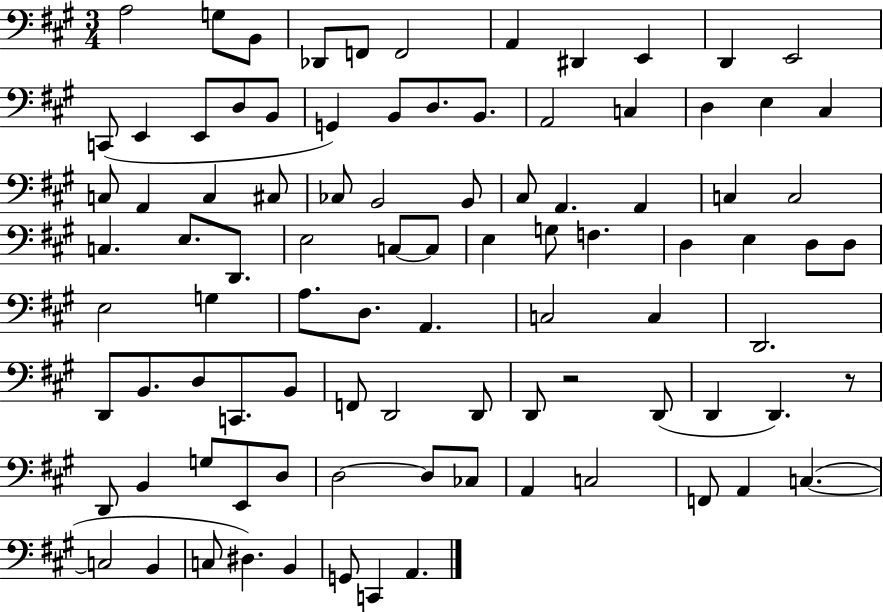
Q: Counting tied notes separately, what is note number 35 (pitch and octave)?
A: A2